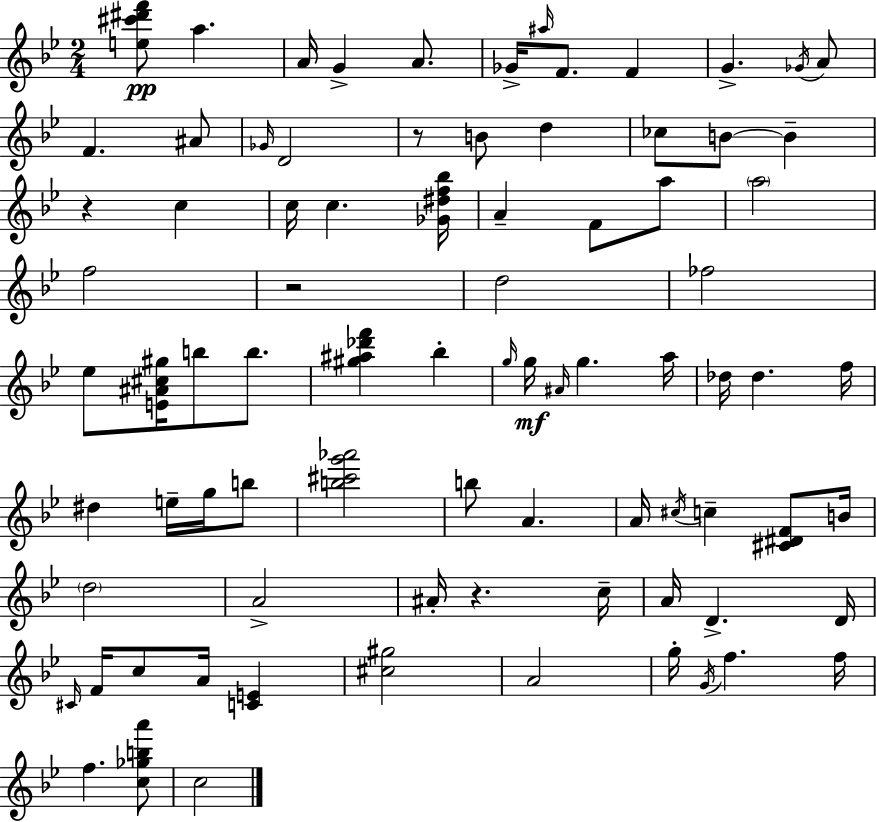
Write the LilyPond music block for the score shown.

{
  \clef treble
  \numericTimeSignature
  \time 2/4
  \key g \minor
  <e'' cis''' dis''' f'''>8\pp a''4. | a'16 g'4-> a'8. | ges'16-> \grace { ais''16 } f'8. f'4 | g'4.-> \acciaccatura { ges'16 } a'8 | \break f'4. ais'8 | \grace { ges'16 } d'2 | r8 b'8 d''4 | ces''8 b'8~ b'4-- | \break r4 c''4 | c''16 c''4. <ges' dis'' f'' bes''>16 | a'4-- f'8 a''8 | \parenthesize a''2 | \break f''2 | r2 | d''2 | fes''2 | \break ees''8 <e' ais' cis'' gis''>16 b''8 b''8. | <gis'' ais'' des''' f'''>4 bes''4-. | \grace { g''16 }\mf g''16 \grace { ais'16 } g''4. a''16 | des''16 des''4. f''16 | \break dis''4 e''16-- g''16 b''8 | <b'' cis''' g''' aes'''>2 | b''8 a'4. | a'16 \acciaccatura { cis''16 } c''4-- <cis' dis' f'>8 b'16 | \break \parenthesize d''2 | a'2-> | ais'16-. r4. c''16-- | a'16 d'4.-> d'16 | \break \grace { cis'16 } f'16 c''8 a'16 <c' e'>4 | <cis'' gis''>2 | a'2 | g''16-. \acciaccatura { g'16 } f''4. f''16 | \break f''4. <c'' ges'' b'' a'''>8 | c''2 | \bar "|."
}